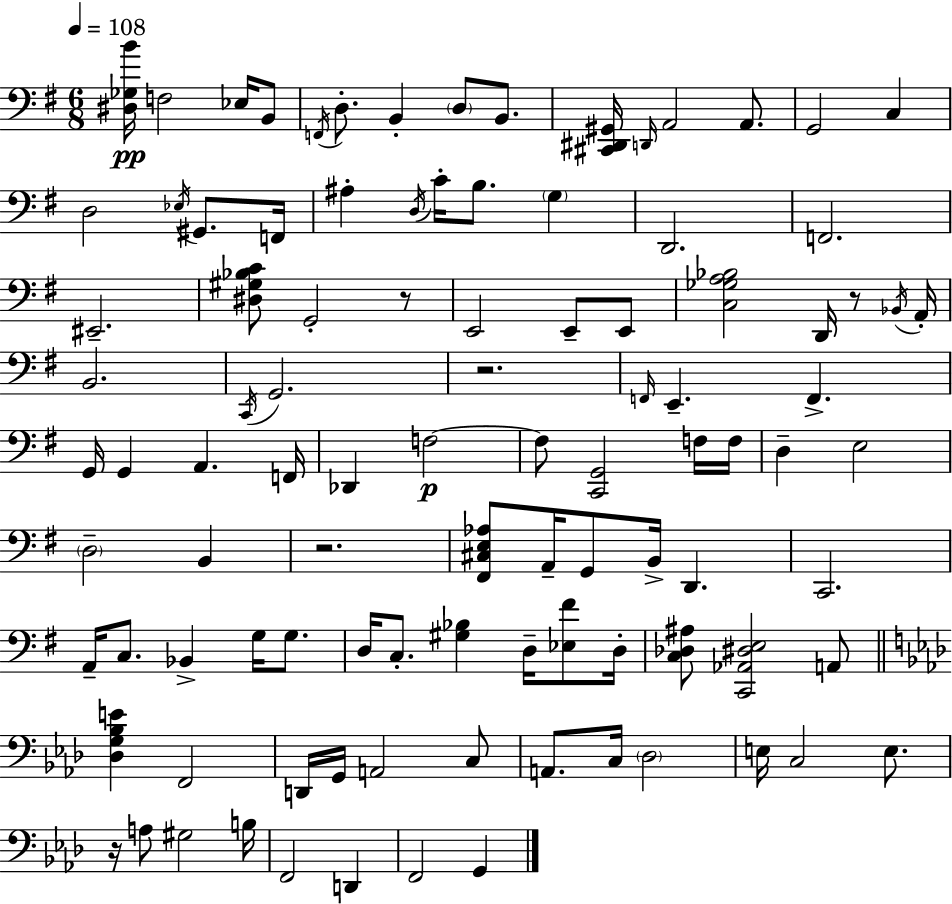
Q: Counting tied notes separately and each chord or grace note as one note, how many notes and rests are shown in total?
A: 100